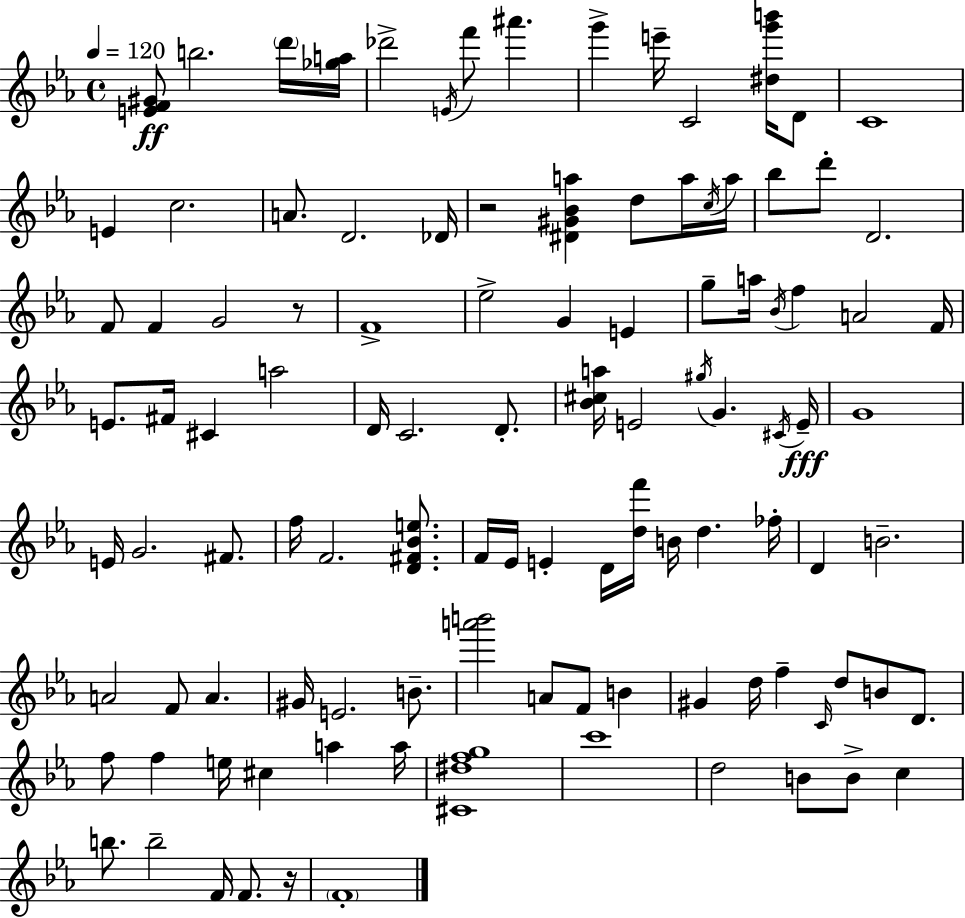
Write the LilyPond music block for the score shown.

{
  \clef treble
  \time 4/4
  \defaultTimeSignature
  \key c \minor
  \tempo 4 = 120
  <e' f' gis'>8\ff b''2. \parenthesize d'''16 <ges'' a''>16 | des'''2-> \acciaccatura { e'16 } f'''8 ais'''4. | g'''4-> e'''16-- c'2 <dis'' g''' b'''>16 d'8 | c'1 | \break e'4 c''2. | a'8. d'2. des'16 | r2 <dis' gis' bes' a''>4 d''8 a''16 \acciaccatura { c''16 } a''16 | bes''8 d'''8-. d'2. | \break f'8 f'4 g'2 r8 | f'1-> | ees''2-> g'4 e'4 | g''8-- a''16 \acciaccatura { bes'16 } f''4 a'2 f'16 | \break e'8. fis'16 cis'4 a''2 | d'16 c'2. d'8.-. | <bes' cis'' a''>16 e'2 \acciaccatura { gis''16 } g'4. \acciaccatura { cis'16 }\fff e'16-- | g'1 | \break e'16 g'2. fis'8. | f''16 f'2. <d' fis' bes' e''>8. | f'16 ees'16 e'4-. d'16 <d'' f'''>16 b'16 d''4. fes''16-. | d'4 b'2.-- | \break a'2 f'8 a'4. | gis'16 e'2. b'8.-- | <a''' b'''>2 a'8 f'8 b'4 | gis'4 d''16 f''4-- \grace { c'16 } d''8 b'8 d'8. | \break f''8 f''4 e''16 cis''4 a''4 a''16 | <cis' dis'' f'' g''>1 | c'''1 | d''2 b'8 b'8-> c''4 | \break b''8. b''2-- f'16 f'8. r16 | \parenthesize f'1-. | \bar "|."
}